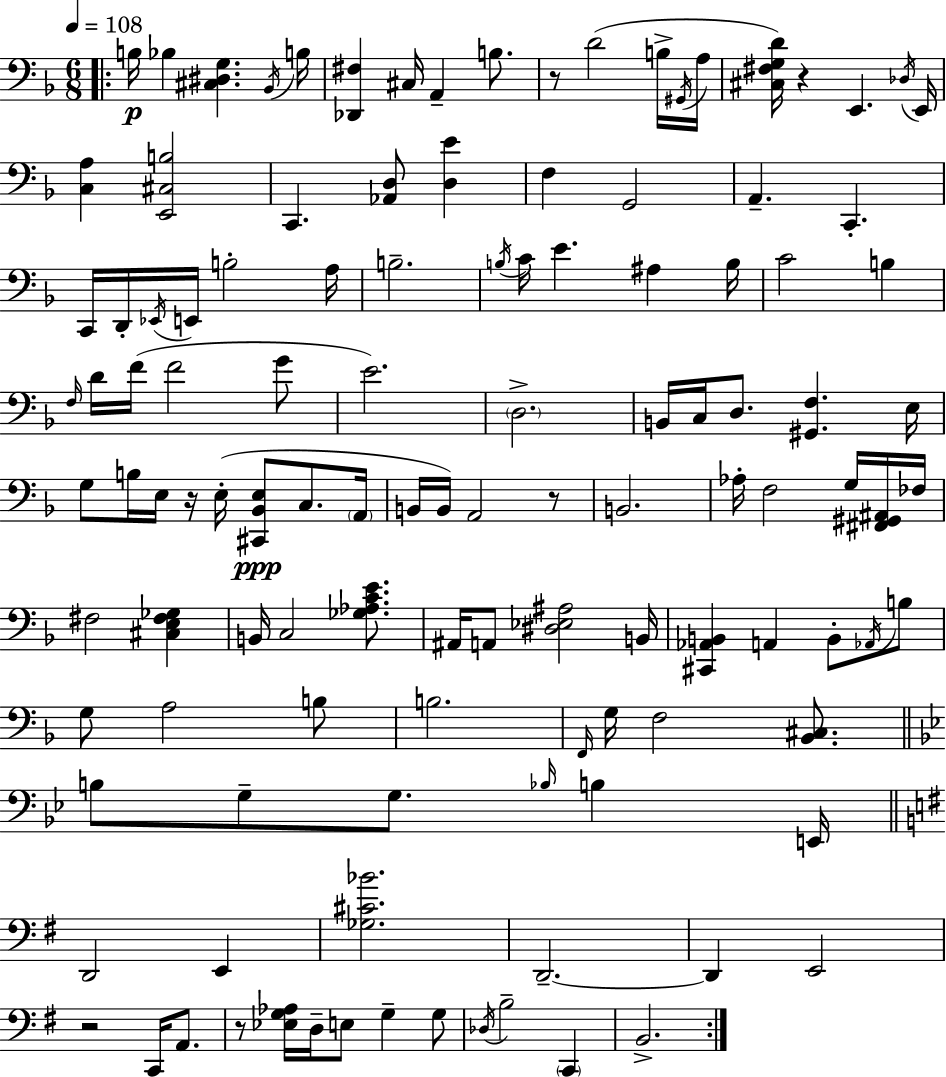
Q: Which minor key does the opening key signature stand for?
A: D minor